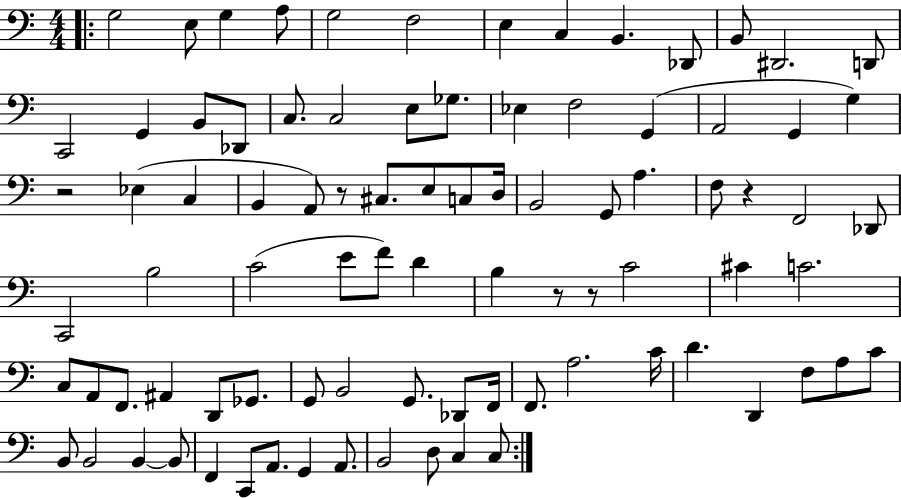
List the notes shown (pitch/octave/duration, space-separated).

G3/h E3/e G3/q A3/e G3/h F3/h E3/q C3/q B2/q. Db2/e B2/e D#2/h. D2/e C2/h G2/q B2/e Db2/e C3/e. C3/h E3/e Gb3/e. Eb3/q F3/h G2/q A2/h G2/q G3/q R/h Eb3/q C3/q B2/q A2/e R/e C#3/e. E3/e C3/e D3/s B2/h G2/e A3/q. F3/e R/q F2/h Db2/e C2/h B3/h C4/h E4/e F4/e D4/q B3/q R/e R/e C4/h C#4/q C4/h. C3/e A2/e F2/e. A#2/q D2/e Gb2/e. G2/e B2/h G2/e. Db2/e F2/s F2/e. A3/h. C4/s D4/q. D2/q F3/e A3/e C4/e B2/e B2/h B2/q B2/e F2/q C2/e A2/e. G2/q A2/e. B2/h D3/e C3/q C3/e